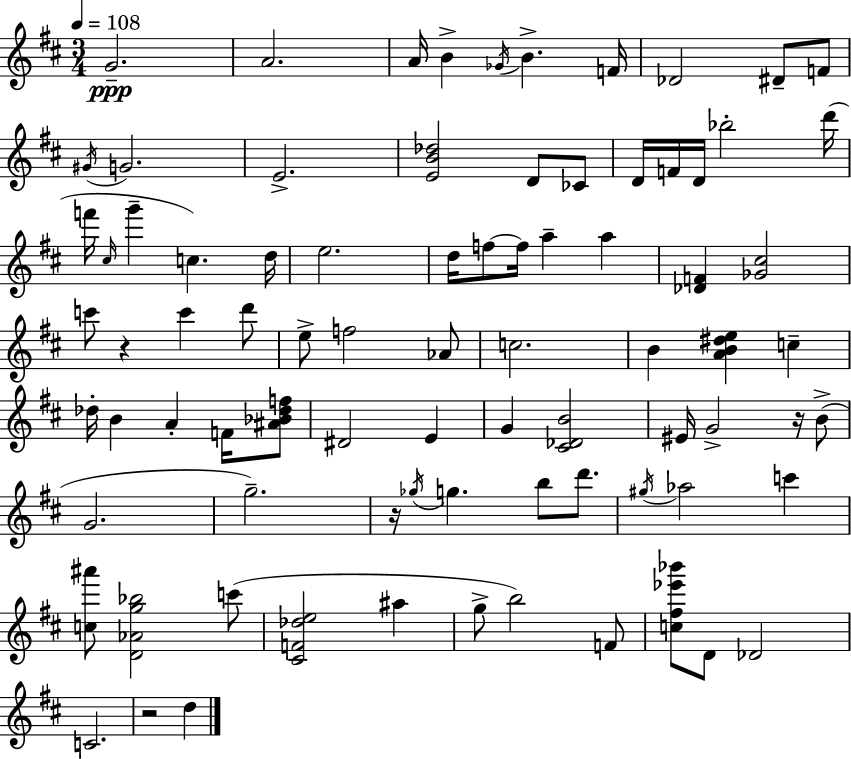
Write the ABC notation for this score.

X:1
T:
M:3/4
L:1/8
Q:1/4=108
K:D
!ppp!!tenuto!G6 | A6 | A/2 !accent!B2 {/_G/2} !accent!B3 =F/2 | _D4 !tenuto!^D =F |
{/^G/2} =G6 | !accent!E6 | [EB_d]4 =D _C | D/2 =F/2 D/2 ._b4 (d'/2 |
=f'/2 {c/2} !tenuto!g'2 =c3) d/2 | e6 | d/2 =f- =f/2 !tenuto!a2 a2 | [_D=F]2 [_Gc]4 |
=c' z2 =c'2 d' | !accent!e =f4 _A | =c6 | B2 [AB^de]2 !tenuto!=c2 |
._d/2 B2 .A2 =F/2 [^A_B_d=f] | ^D4 E2 | G2 [C_DB]4 | ^E/2 !accent!G4 z/2 (!accent!B |
G6 | !tenuto!g6) | z/2 {/_g/2} =g3 b d'3/2 | {/^g/2} _a4 =c'2 |
[=c^a'] [D_Ag_b]4 (=c' | [C=F_de]4 ^a2 | !accent!g b4) =F | [=cf_e'_b'] D _D4 |
=C6 | z4 d2 |]